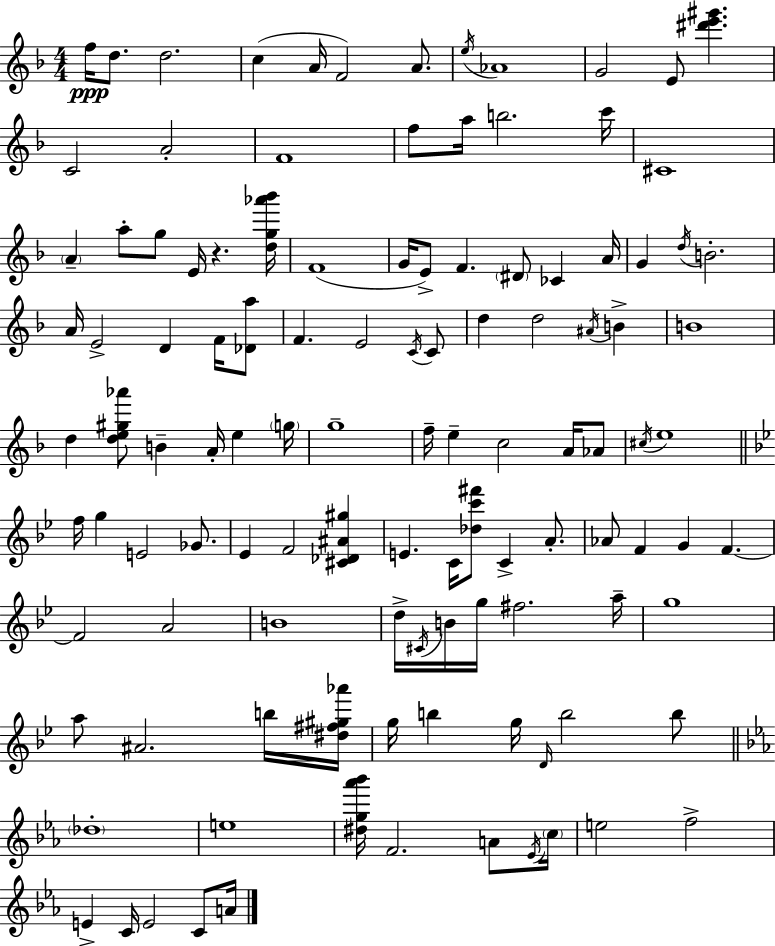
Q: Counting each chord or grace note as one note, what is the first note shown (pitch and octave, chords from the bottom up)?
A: F5